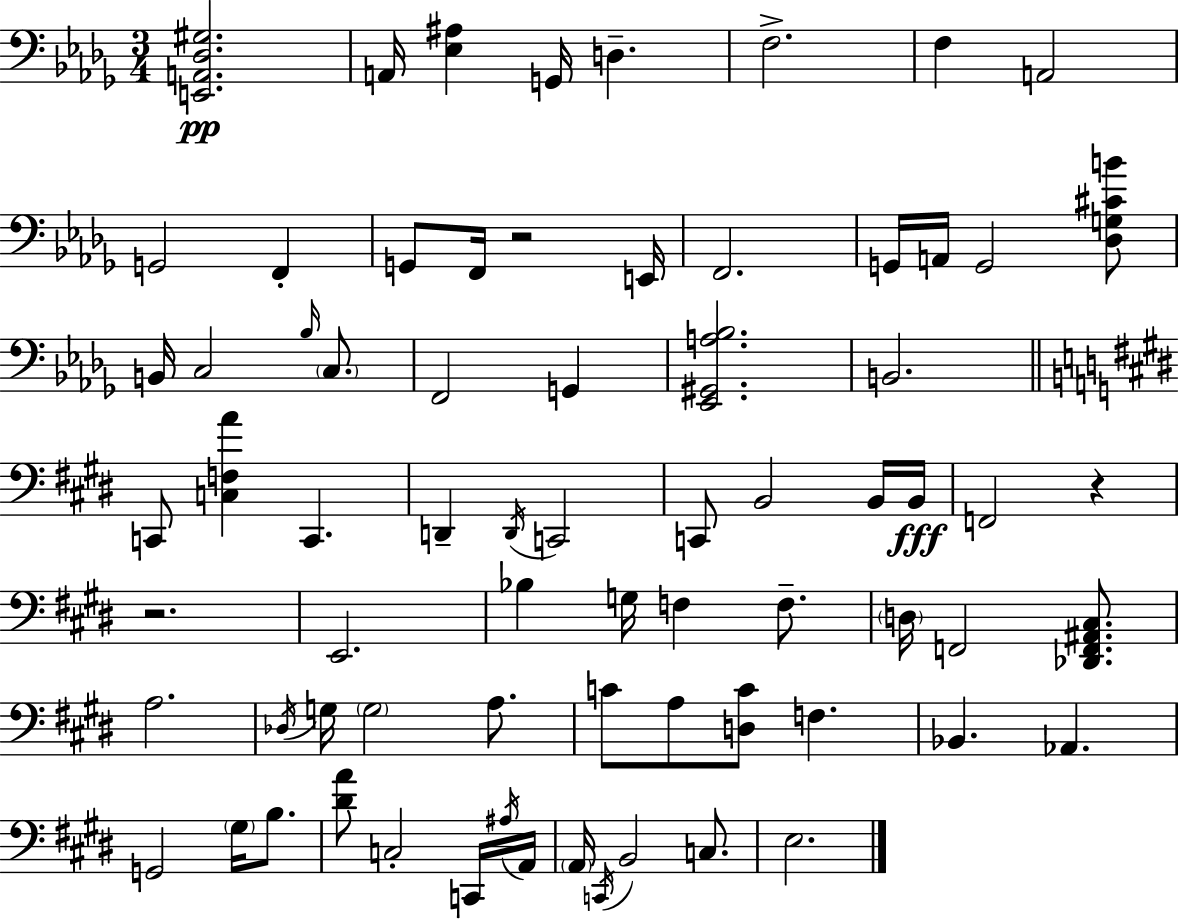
[E2,A2,Db3,G#3]/h. A2/s [Eb3,A#3]/q G2/s D3/q. F3/h. F3/q A2/h G2/h F2/q G2/e F2/s R/h E2/s F2/h. G2/s A2/s G2/h [Db3,G3,C#4,B4]/e B2/s C3/h {Bb3/s} C3/e. F2/h G2/q [Eb2,G#2,A3,Bb3]/h. B2/h. C2/e [C3,F3,A4]/q C2/q. D2/q {D2/s} C2/h C2/e B2/h B2/s B2/s F2/h R/q R/h. E2/h. Bb3/q G3/s F3/q F3/e. D3/s F2/h [Db2,F2,A#2,C#3]/e. A3/h. {Db3/s} G3/s G3/h A3/e. C4/e A3/e [D3,C4]/e F3/q. Bb2/q. Ab2/q. G2/h G#3/s B3/e. [D#4,A4]/e C3/h C2/s {A#3/s} A2/s A2/s {C2/s} B2/h C3/e. E3/h.